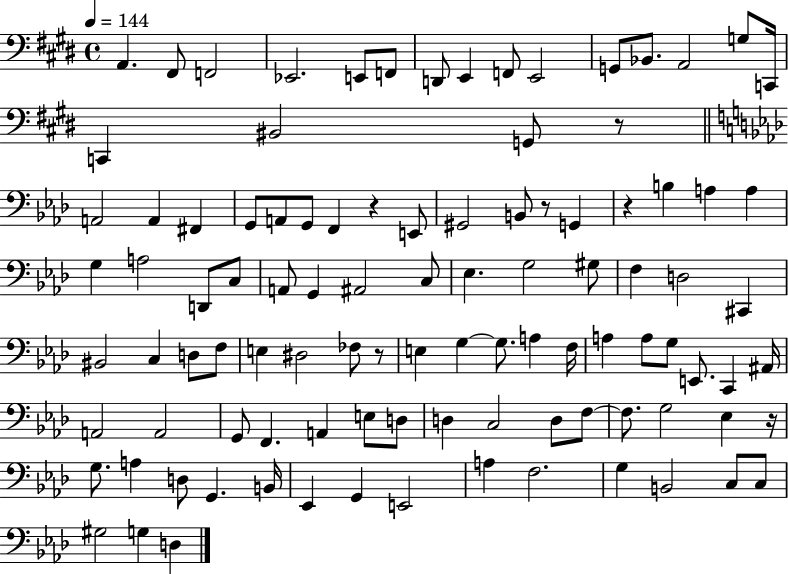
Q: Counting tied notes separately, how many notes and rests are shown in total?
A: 101